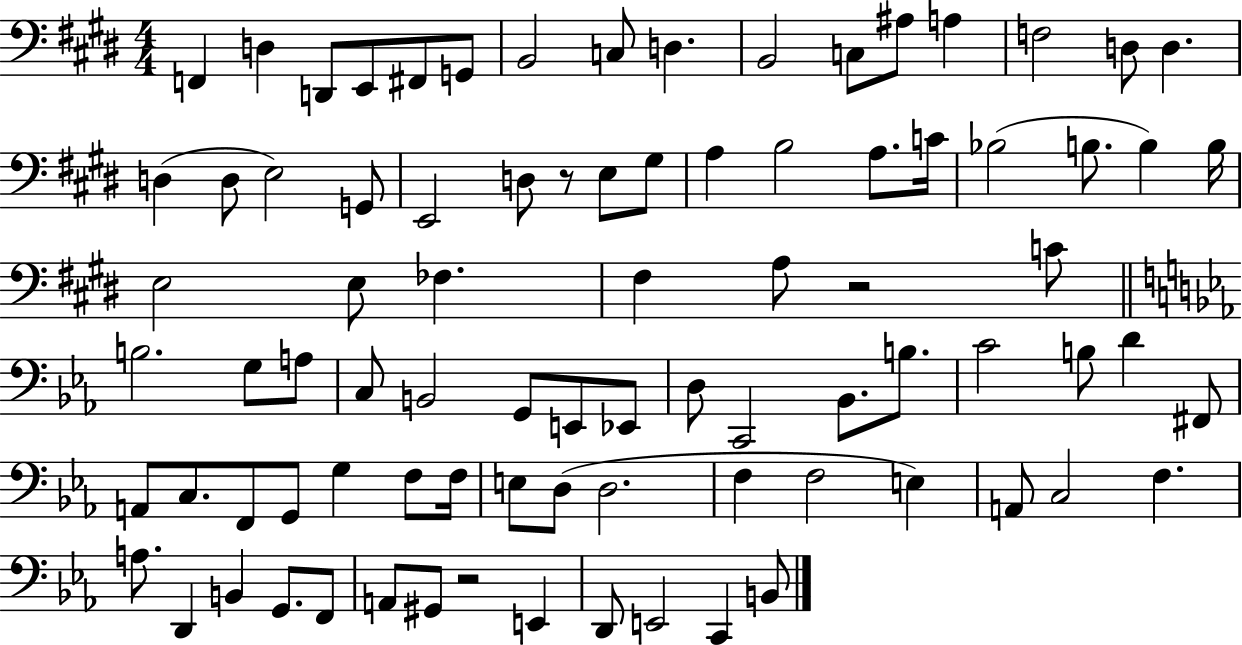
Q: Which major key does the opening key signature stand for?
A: E major